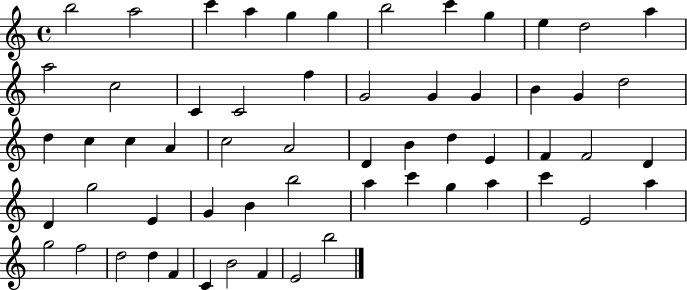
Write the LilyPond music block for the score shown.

{
  \clef treble
  \time 4/4
  \defaultTimeSignature
  \key c \major
  b''2 a''2 | c'''4 a''4 g''4 g''4 | b''2 c'''4 g''4 | e''4 d''2 a''4 | \break a''2 c''2 | c'4 c'2 f''4 | g'2 g'4 g'4 | b'4 g'4 d''2 | \break d''4 c''4 c''4 a'4 | c''2 a'2 | d'4 b'4 d''4 e'4 | f'4 f'2 d'4 | \break d'4 g''2 e'4 | g'4 b'4 b''2 | a''4 c'''4 g''4 a''4 | c'''4 e'2 a''4 | \break g''2 f''2 | d''2 d''4 f'4 | c'4 b'2 f'4 | e'2 b''2 | \break \bar "|."
}